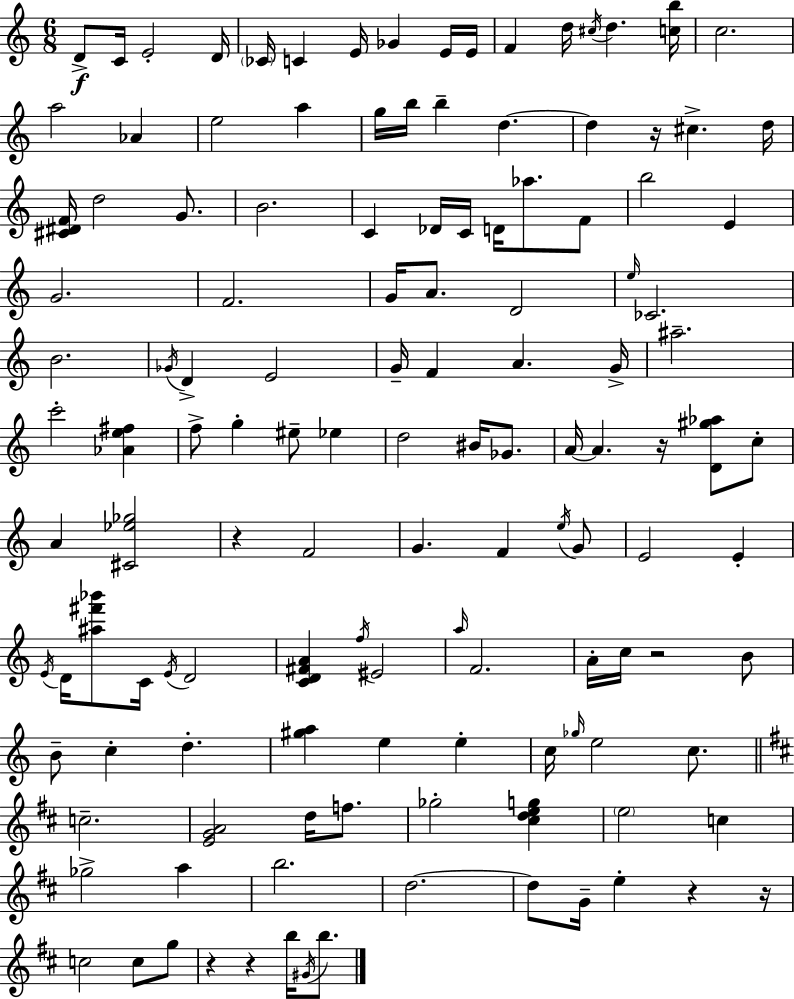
D4/e C4/s E4/h D4/s Cb4/s C4/q E4/s Gb4/q E4/s E4/s F4/q D5/s {C#5/s} D5/q. [C5,B5]/s C5/h. A5/h Ab4/q E5/h A5/q G5/s B5/s B5/q D5/q. D5/q R/s C#5/q. D5/s [C#4,D#4,F4]/s D5/h G4/e. B4/h. C4/q Db4/s C4/s D4/s Ab5/e. F4/e B5/h E4/q G4/h. F4/h. G4/s A4/e. D4/h {E5/s} Cb4/h. B4/h. {Gb4/s} D4/q E4/h G4/s F4/q A4/q. G4/s A#5/h. C6/h [Ab4,E5,F#5]/q F5/e G5/q E#5/e Eb5/q D5/h B#4/s Gb4/e. A4/s A4/q. R/s [D4,G#5,Ab5]/e C5/e A4/q [C#4,Eb5,Gb5]/h R/q F4/h G4/q. F4/q {E5/s} G4/e E4/h E4/q {E4/s} D4/s [A#5,F#6,Bb6]/e C4/s {E4/s} D4/h [C4,D4,F#4,A4]/q {F5/s} E#4/h {A5/s} F4/h. A4/s C5/s R/h B4/e B4/e C5/q D5/q. [G#5,A5]/q E5/q E5/q C5/s {Gb5/s} E5/h C5/e. C5/h. [E4,G4,A4]/h D5/s F5/e. Gb5/h [C#5,D5,E5,G5]/q E5/h C5/q Gb5/h A5/q B5/h. D5/h. D5/e G4/s E5/q R/q R/s C5/h C5/e G5/e R/q R/q B5/s {G#4/s} B5/e.